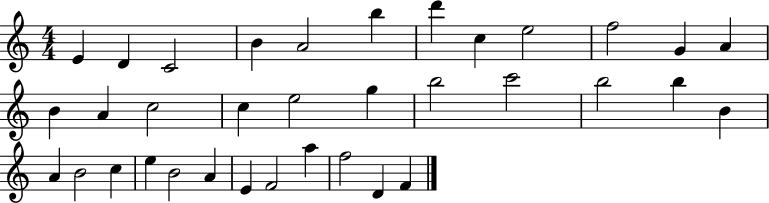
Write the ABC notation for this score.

X:1
T:
M:4/4
L:1/8
K:C
E2 D2 C4 | B2 A4 b2 | d'2 c2 e4 | f4 G2 A2 |
B2 A2 c4 | c2 e4 g2 | b4 c'4 | b4 b2 B2 |
A2 B4 c2 | e2 B4 A2 | E2 F4 a2 | f4 D2 F2 |]